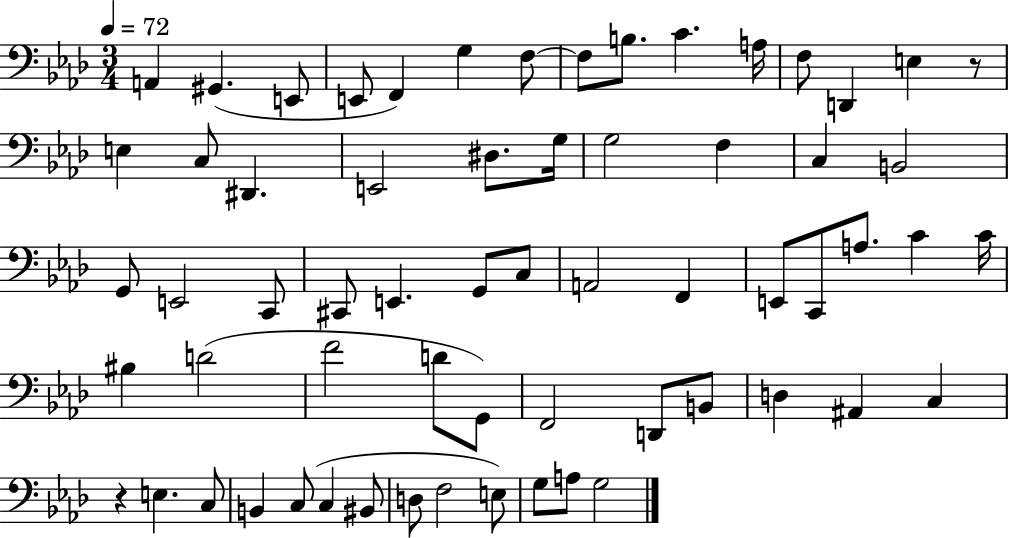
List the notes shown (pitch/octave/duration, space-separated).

A2/q G#2/q. E2/e E2/e F2/q G3/q F3/e F3/e B3/e. C4/q. A3/s F3/e D2/q E3/q R/e E3/q C3/e D#2/q. E2/h D#3/e. G3/s G3/h F3/q C3/q B2/h G2/e E2/h C2/e C#2/e E2/q. G2/e C3/e A2/h F2/q E2/e C2/e A3/e. C4/q C4/s B#3/q D4/h F4/h D4/e G2/e F2/h D2/e B2/e D3/q A#2/q C3/q R/q E3/q. C3/e B2/q C3/e C3/q B#2/e D3/e F3/h E3/e G3/e A3/e G3/h